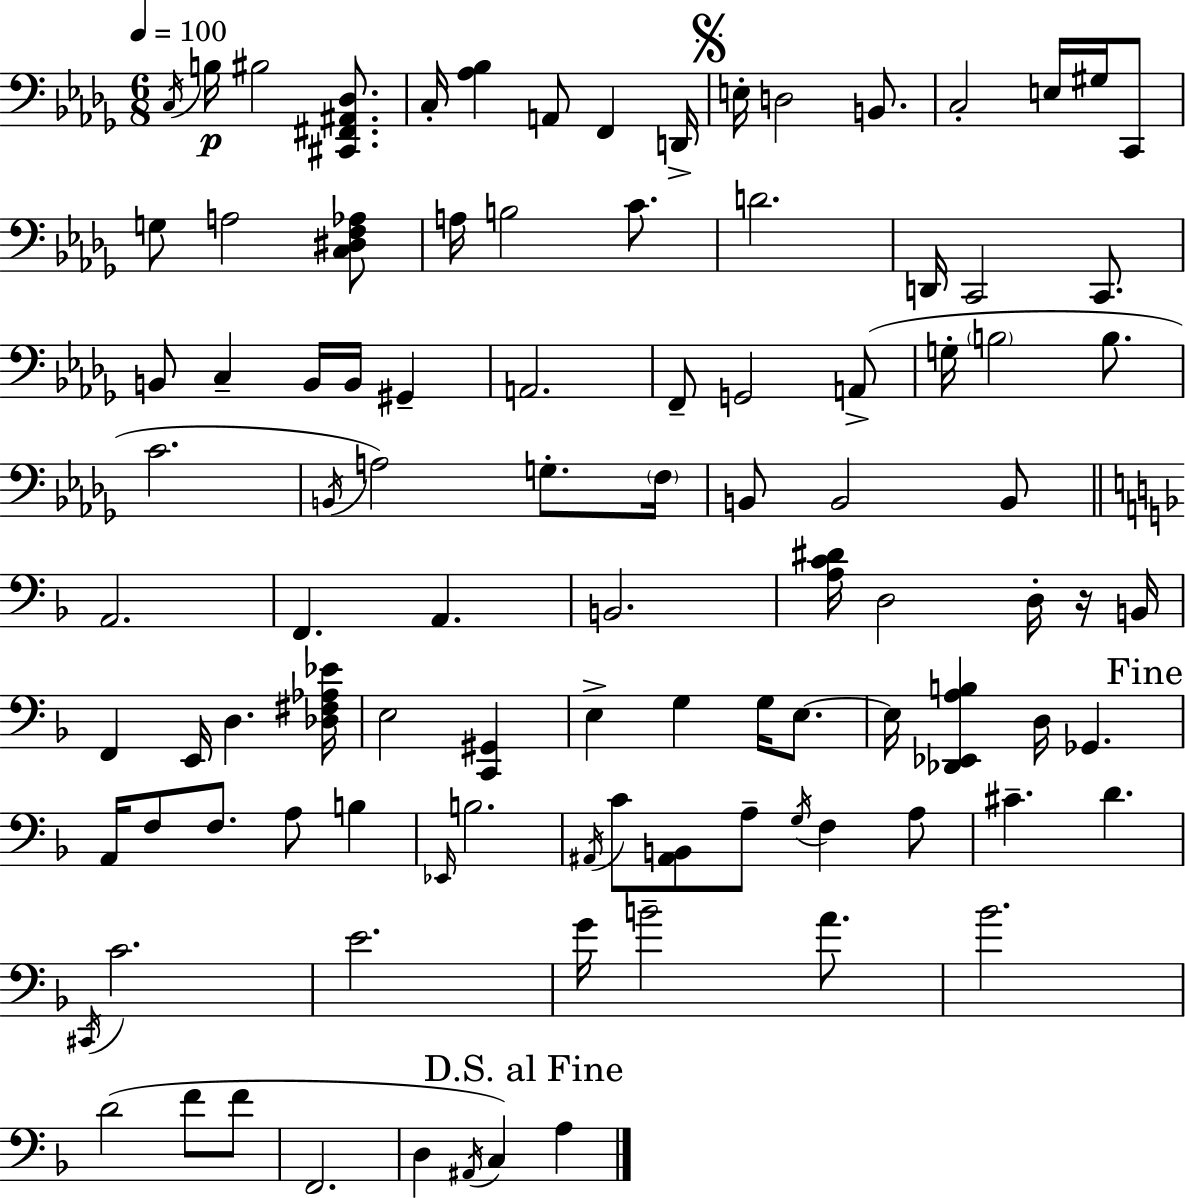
{C3/s} B3/s B#3/h [C#2,F#2,A#2,Db3]/e. C3/s [Ab3,Bb3]/q A2/e F2/q D2/s E3/s D3/h B2/e. C3/h E3/s G#3/s C2/e G3/e A3/h [C3,D#3,F3,Ab3]/e A3/s B3/h C4/e. D4/h. D2/s C2/h C2/e. B2/e C3/q B2/s B2/s G#2/q A2/h. F2/e G2/h A2/e G3/s B3/h B3/e. C4/h. {B2/s} A3/h G3/e. F3/s B2/e B2/h B2/e A2/h. F2/q. A2/q. B2/h. [A3,C4,D#4]/s D3/h D3/s R/s B2/s F2/q E2/s D3/q. [Db3,F#3,Ab3,Eb4]/s E3/h [C2,G#2]/q E3/q G3/q G3/s E3/e. E3/s [Db2,Eb2,A3,B3]/q D3/s Gb2/q. A2/s F3/e F3/e. A3/e B3/q {Eb2/s} B3/h. {A#2/s} C4/e [A#2,B2]/e A3/e {G3/s} F3/q A3/e C#4/q. D4/q. {C#2/s} C4/h. E4/h. G4/s B4/h A4/e. Bb4/h. D4/h F4/e F4/e F2/h. D3/q {A#2/s} C3/q A3/q